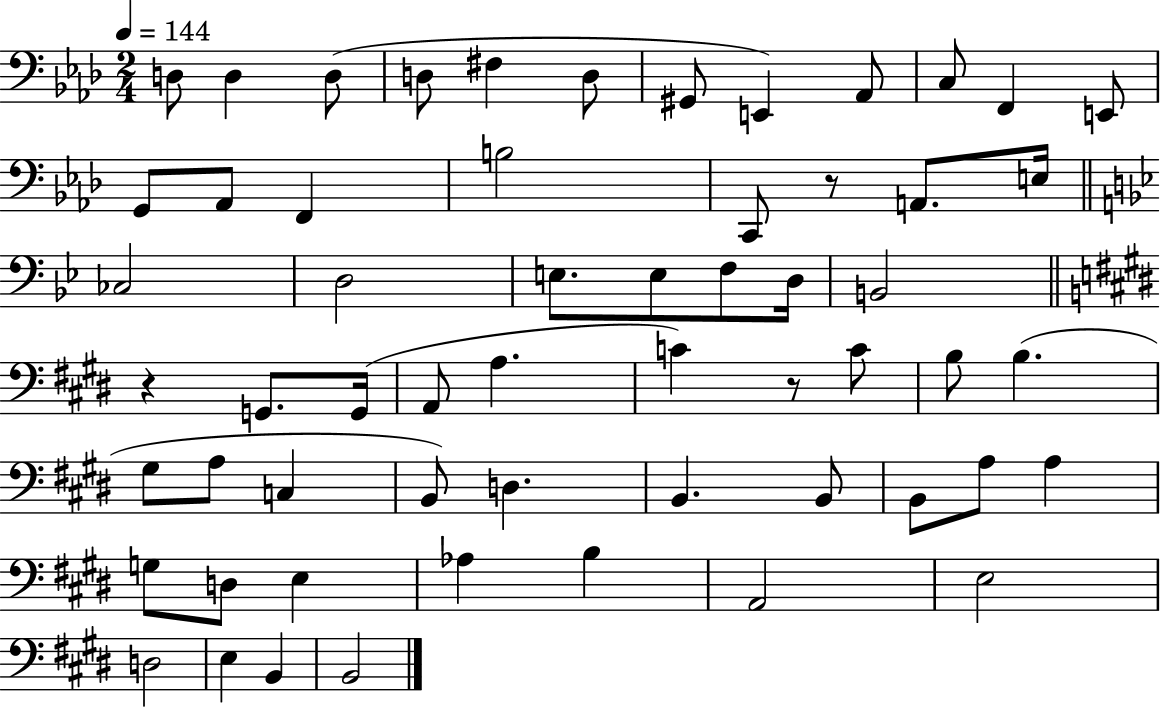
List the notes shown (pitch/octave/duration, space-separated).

D3/e D3/q D3/e D3/e F#3/q D3/e G#2/e E2/q Ab2/e C3/e F2/q E2/e G2/e Ab2/e F2/q B3/h C2/e R/e A2/e. E3/s Cb3/h D3/h E3/e. E3/e F3/e D3/s B2/h R/q G2/e. G2/s A2/e A3/q. C4/q R/e C4/e B3/e B3/q. G#3/e A3/e C3/q B2/e D3/q. B2/q. B2/e B2/e A3/e A3/q G3/e D3/e E3/q Ab3/q B3/q A2/h E3/h D3/h E3/q B2/q B2/h